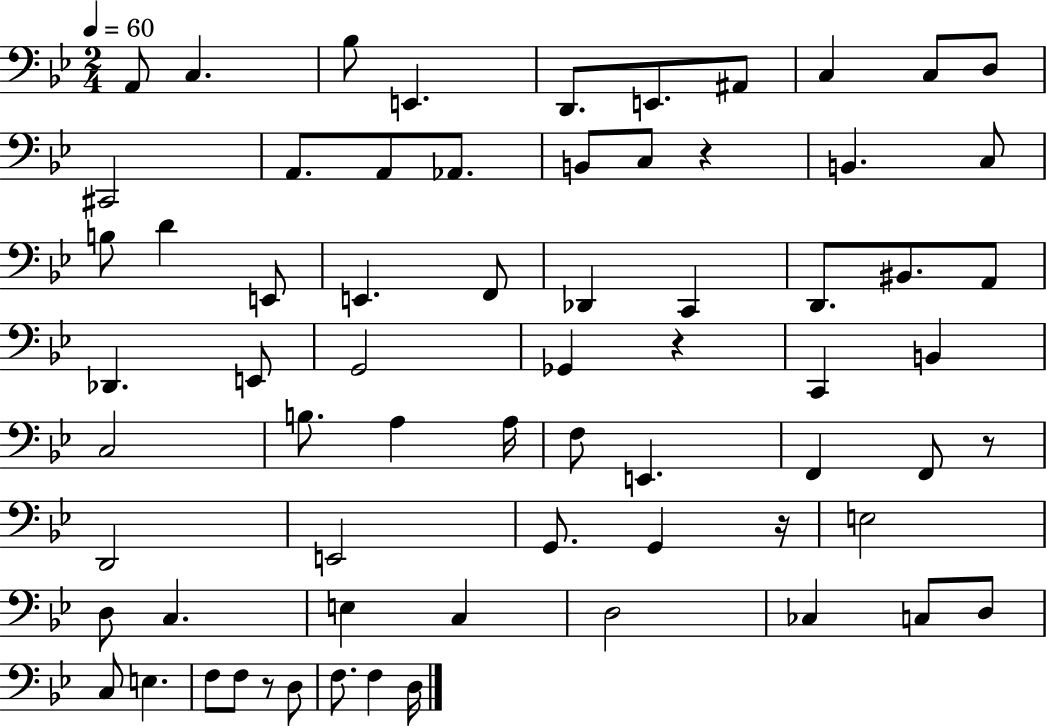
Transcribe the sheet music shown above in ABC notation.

X:1
T:
M:2/4
L:1/8
Q:1/4=60
K:Bb clef=bass
A,, C,3 | B, =E,,3 | D,,3/2 =E,,3/2 ^A,, | C,2 C, D, |
^C,,4 | A,,3/2 A,, _A,,3/2 | =B,, C, z2 | =B,,3 C, |
=B, D2 =E,, | =E,,3 F,, | _D,,2 C,,2 | D,,3/2 ^B,,3/2 A,, |
_D,,3 =E,, | G,,4 | _G,,2 z2 | C,,2 =B,,2 |
C,4 | =B,3/2 A,2 A,/2 | F, =E,,3 | F,,2 F,, z |
D,,4 | =E,,4 | G,,3/2 G,,2 z/2 | =E,4 |
D, C,3 | =E,2 C,2 | D,4 | _C,2 =C, D, |
C, =E,3 | F, F, z D, | F,3/2 F,2 D,/2 |]